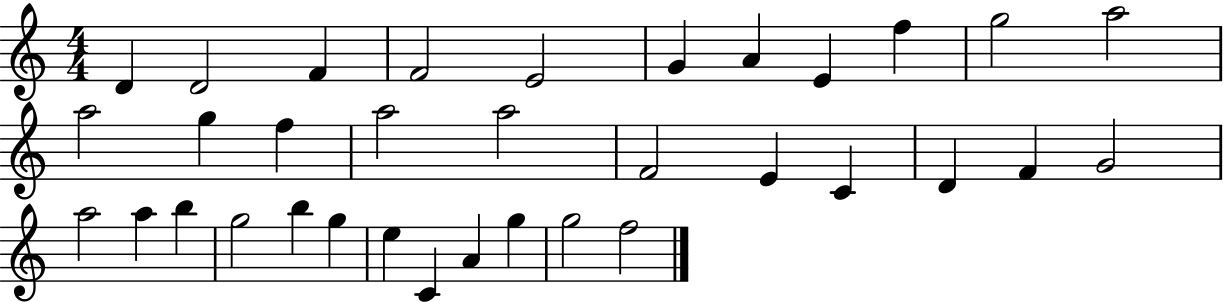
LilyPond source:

{
  \clef treble
  \numericTimeSignature
  \time 4/4
  \key c \major
  d'4 d'2 f'4 | f'2 e'2 | g'4 a'4 e'4 f''4 | g''2 a''2 | \break a''2 g''4 f''4 | a''2 a''2 | f'2 e'4 c'4 | d'4 f'4 g'2 | \break a''2 a''4 b''4 | g''2 b''4 g''4 | e''4 c'4 a'4 g''4 | g''2 f''2 | \break \bar "|."
}